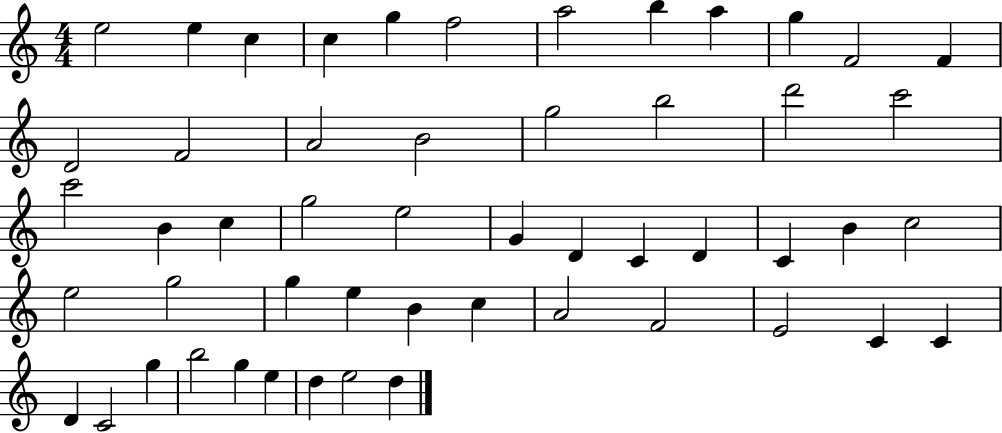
X:1
T:
M:4/4
L:1/8
K:C
e4 e2 c2 | c2 g2 f4 | a4 b2 a2 | g2 F4 F2 |
D4 F4 | A4 B4 | g4 b4 | d'4 c'4 |
c'4 B2 c2 | g4 e4 | G2 D2 C2 D2 | C2 B2 c4 |
e4 g4 | g2 e2 B2 c2 | A4 F4 | E4 C2 C2 |
D2 C4 g2 | b4 g2 e2 | d2 e4 d2 |]